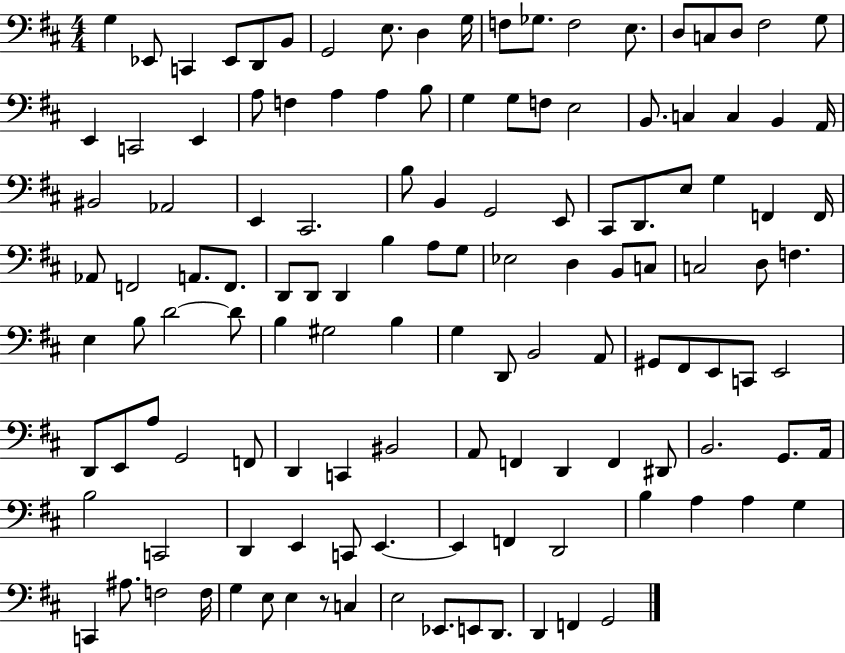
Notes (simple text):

G3/q Eb2/e C2/q Eb2/e D2/e B2/e G2/h E3/e. D3/q G3/s F3/e Gb3/e. F3/h E3/e. D3/e C3/e D3/e F#3/h G3/e E2/q C2/h E2/q A3/e F3/q A3/q A3/q B3/e G3/q G3/e F3/e E3/h B2/e. C3/q C3/q B2/q A2/s B#2/h Ab2/h E2/q C#2/h. B3/e B2/q G2/h E2/e C#2/e D2/e. E3/e G3/q F2/q F2/s Ab2/e F2/h A2/e. F2/e. D2/e D2/e D2/q B3/q A3/e G3/e Eb3/h D3/q B2/e C3/e C3/h D3/e F3/q. E3/q B3/e D4/h D4/e B3/q G#3/h B3/q G3/q D2/e B2/h A2/e G#2/e F#2/e E2/e C2/e E2/h D2/e E2/e A3/e G2/h F2/e D2/q C2/q B#2/h A2/e F2/q D2/q F2/q D#2/e B2/h. G2/e. A2/s B3/h C2/h D2/q E2/q C2/e E2/q. E2/q F2/q D2/h B3/q A3/q A3/q G3/q C2/q A#3/e. F3/h F3/s G3/q E3/e E3/q R/e C3/q E3/h Eb2/e. E2/e D2/e. D2/q F2/q G2/h